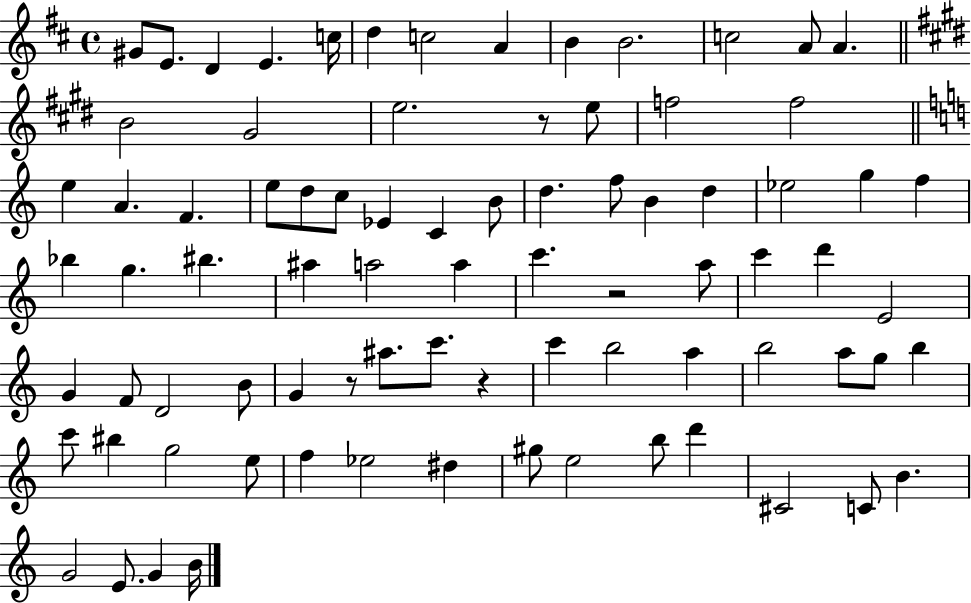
{
  \clef treble
  \time 4/4
  \defaultTimeSignature
  \key d \major
  gis'8 e'8. d'4 e'4. c''16 | d''4 c''2 a'4 | b'4 b'2. | c''2 a'8 a'4. | \break \bar "||" \break \key e \major b'2 gis'2 | e''2. r8 e''8 | f''2 f''2 | \bar "||" \break \key a \minor e''4 a'4. f'4. | e''8 d''8 c''8 ees'4 c'4 b'8 | d''4. f''8 b'4 d''4 | ees''2 g''4 f''4 | \break bes''4 g''4. bis''4. | ais''4 a''2 a''4 | c'''4. r2 a''8 | c'''4 d'''4 e'2 | \break g'4 f'8 d'2 b'8 | g'4 r8 ais''8. c'''8. r4 | c'''4 b''2 a''4 | b''2 a''8 g''8 b''4 | \break c'''8 bis''4 g''2 e''8 | f''4 ees''2 dis''4 | gis''8 e''2 b''8 d'''4 | cis'2 c'8 b'4. | \break g'2 e'8. g'4 b'16 | \bar "|."
}